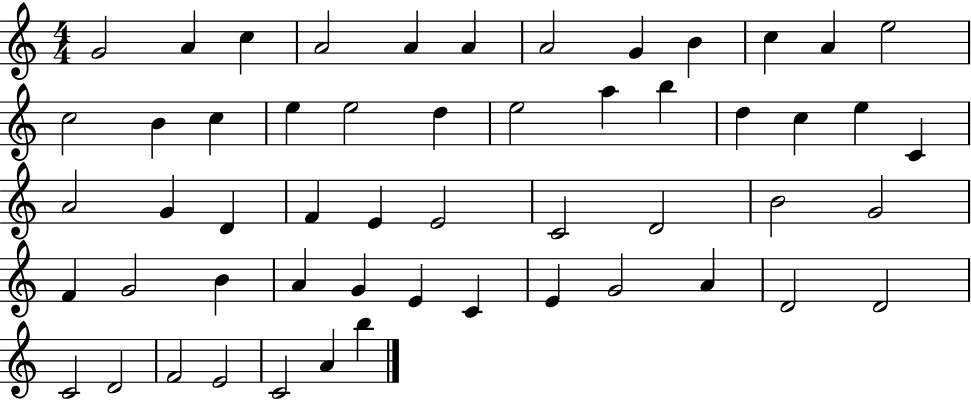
{
  \clef treble
  \numericTimeSignature
  \time 4/4
  \key c \major
  g'2 a'4 c''4 | a'2 a'4 a'4 | a'2 g'4 b'4 | c''4 a'4 e''2 | \break c''2 b'4 c''4 | e''4 e''2 d''4 | e''2 a''4 b''4 | d''4 c''4 e''4 c'4 | \break a'2 g'4 d'4 | f'4 e'4 e'2 | c'2 d'2 | b'2 g'2 | \break f'4 g'2 b'4 | a'4 g'4 e'4 c'4 | e'4 g'2 a'4 | d'2 d'2 | \break c'2 d'2 | f'2 e'2 | c'2 a'4 b''4 | \bar "|."
}